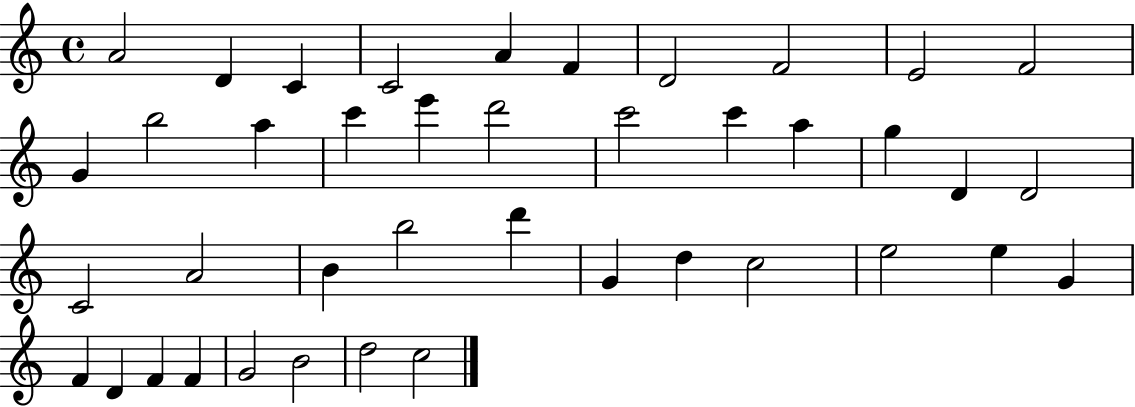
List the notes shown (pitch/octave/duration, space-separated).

A4/h D4/q C4/q C4/h A4/q F4/q D4/h F4/h E4/h F4/h G4/q B5/h A5/q C6/q E6/q D6/h C6/h C6/q A5/q G5/q D4/q D4/h C4/h A4/h B4/q B5/h D6/q G4/q D5/q C5/h E5/h E5/q G4/q F4/q D4/q F4/q F4/q G4/h B4/h D5/h C5/h